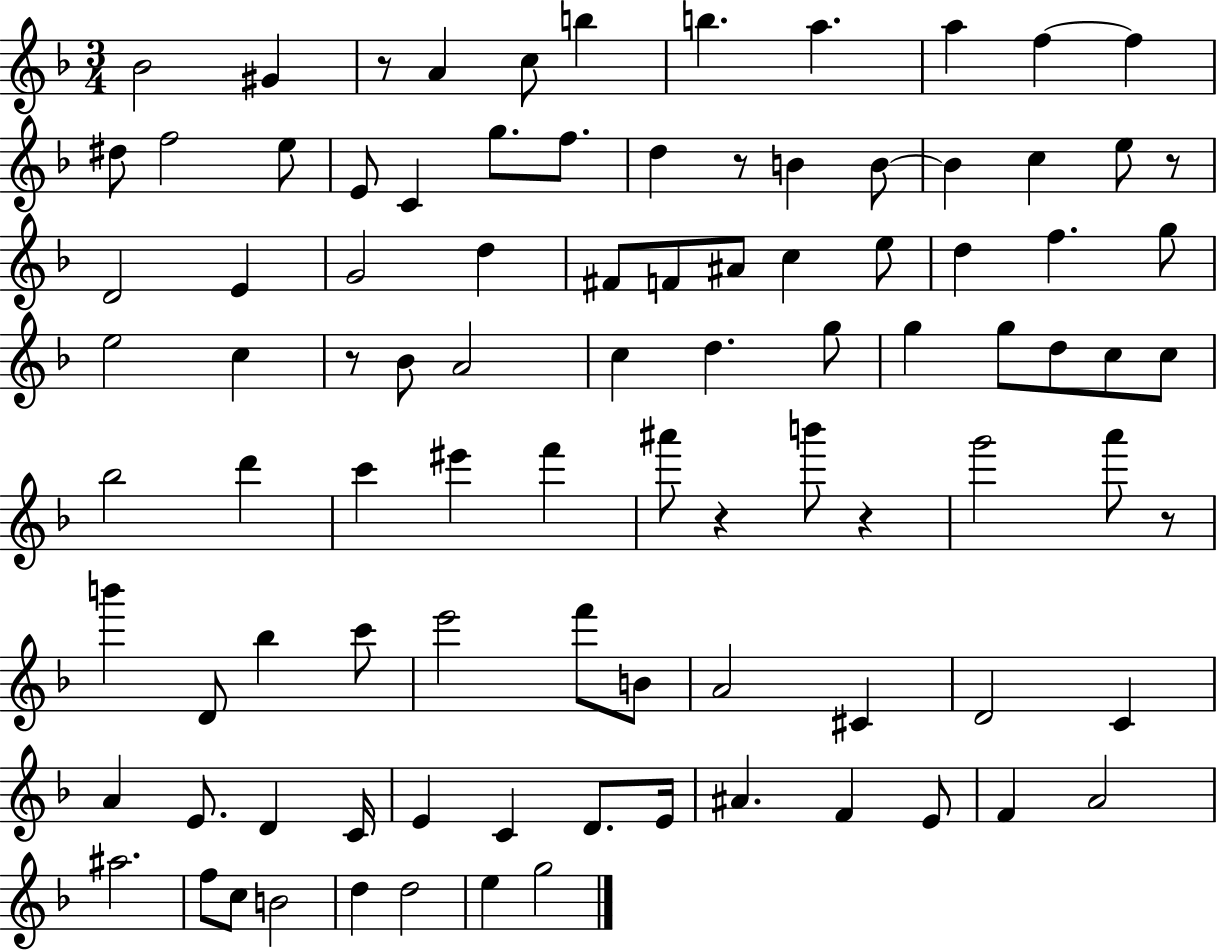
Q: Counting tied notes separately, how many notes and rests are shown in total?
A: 95